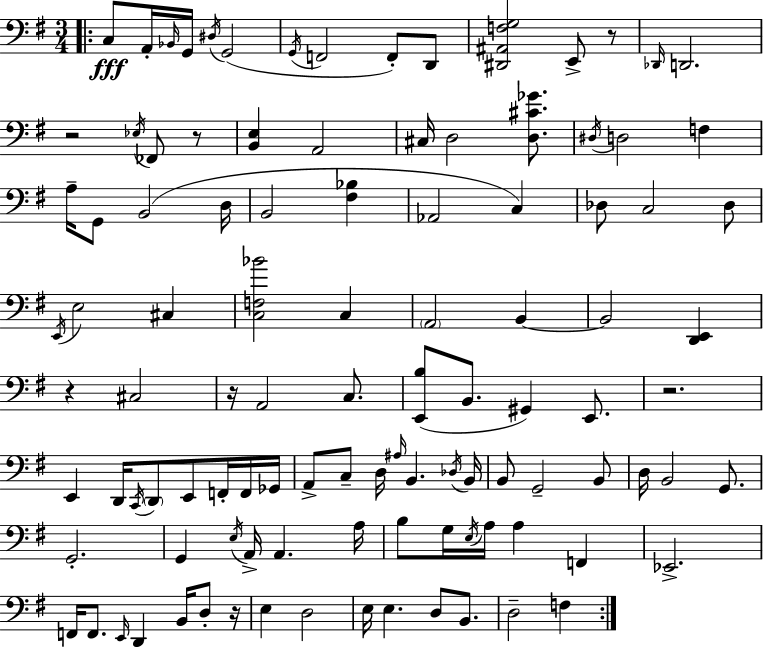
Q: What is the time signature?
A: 3/4